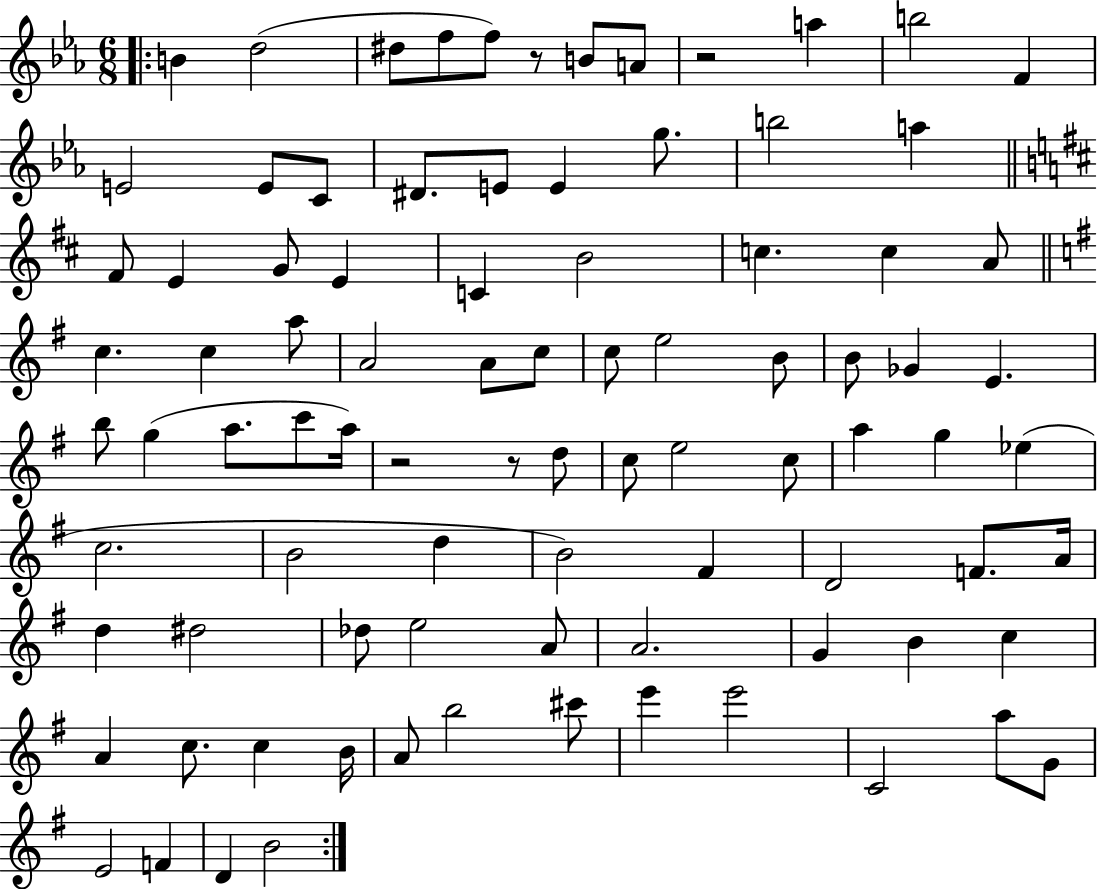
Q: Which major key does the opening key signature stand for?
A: Eb major